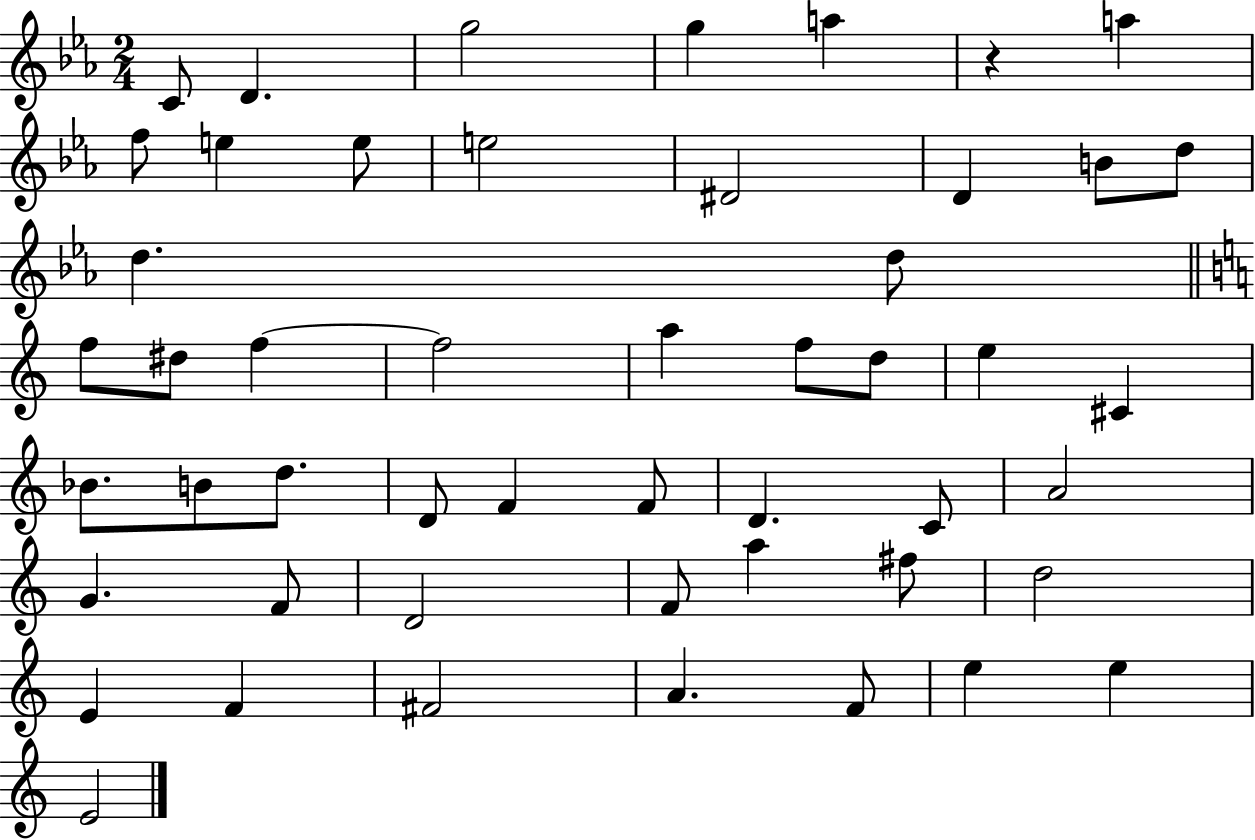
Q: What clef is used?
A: treble